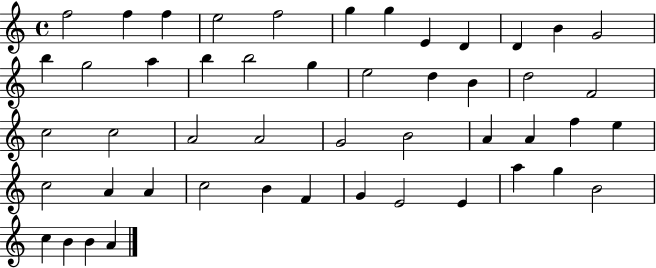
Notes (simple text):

F5/h F5/q F5/q E5/h F5/h G5/q G5/q E4/q D4/q D4/q B4/q G4/h B5/q G5/h A5/q B5/q B5/h G5/q E5/h D5/q B4/q D5/h F4/h C5/h C5/h A4/h A4/h G4/h B4/h A4/q A4/q F5/q E5/q C5/h A4/q A4/q C5/h B4/q F4/q G4/q E4/h E4/q A5/q G5/q B4/h C5/q B4/q B4/q A4/q